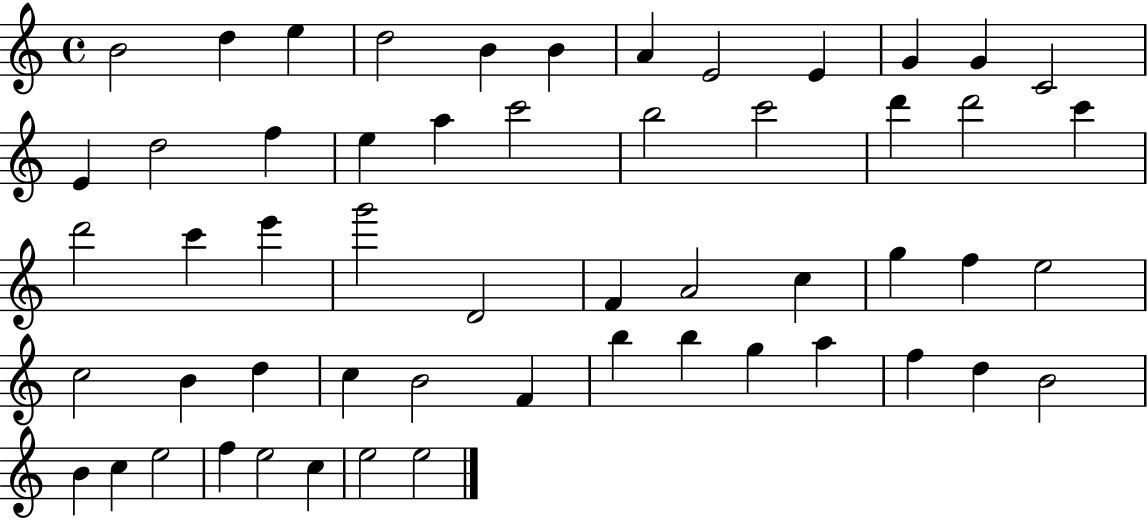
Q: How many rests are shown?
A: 0